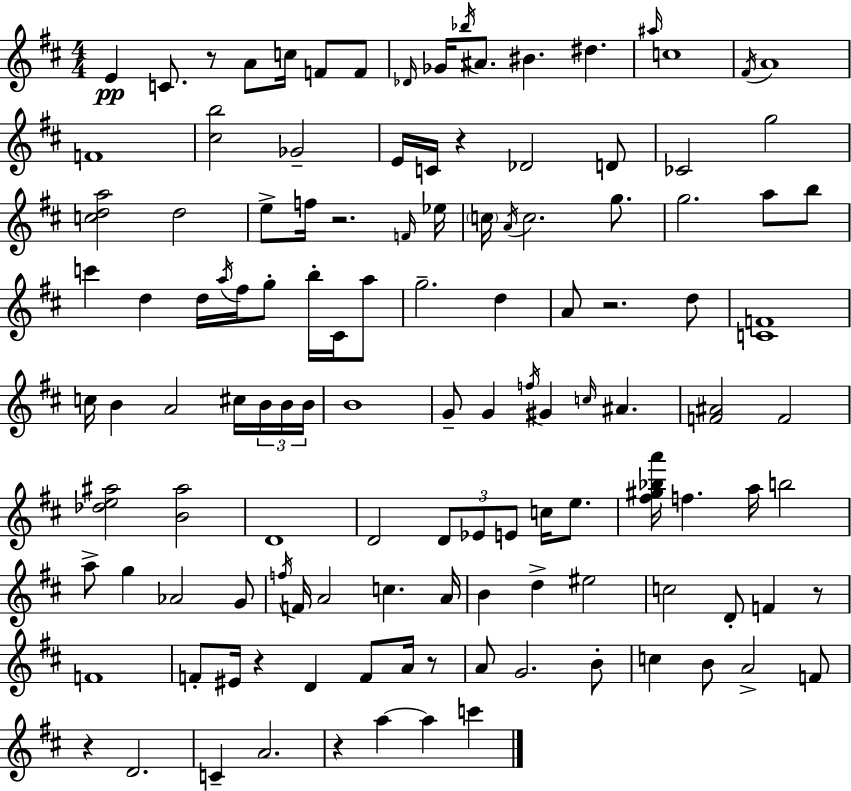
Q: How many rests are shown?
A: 9